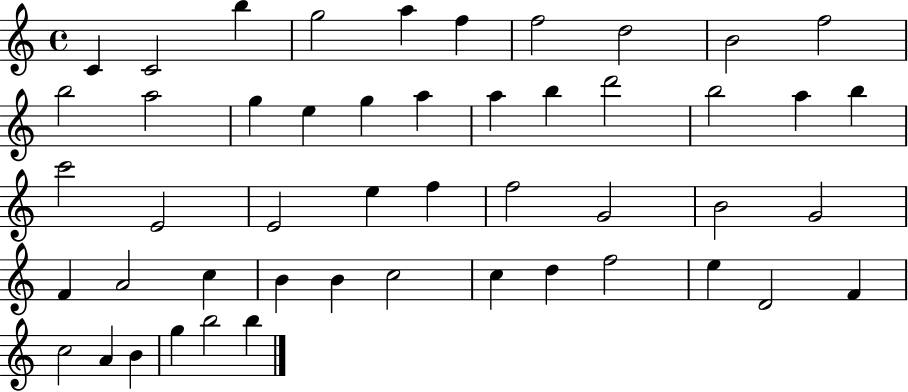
X:1
T:
M:C
L:1/8
K:C
C2 C4 b2 | g4 a2 f2 | f4 d4 | B4 f4 |
b4 a4 | g2 e2 g2 a2 | a2 b2 d'4 | b4 a2 b2 |
c'4 E4 | E4 e2 f2 | f4 G4 | B4 G4 |
F2 A4 c2 | B2 B2 c4 | c2 d2 f4 | e2 D4 F2 |
c4 A2 B2 | g2 b4 b2 |]